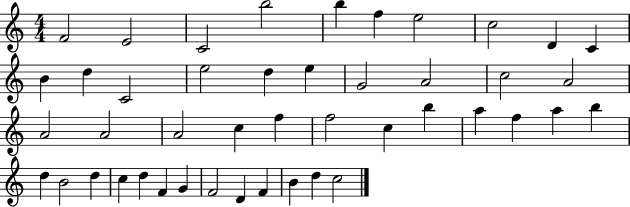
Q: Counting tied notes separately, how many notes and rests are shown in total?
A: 45